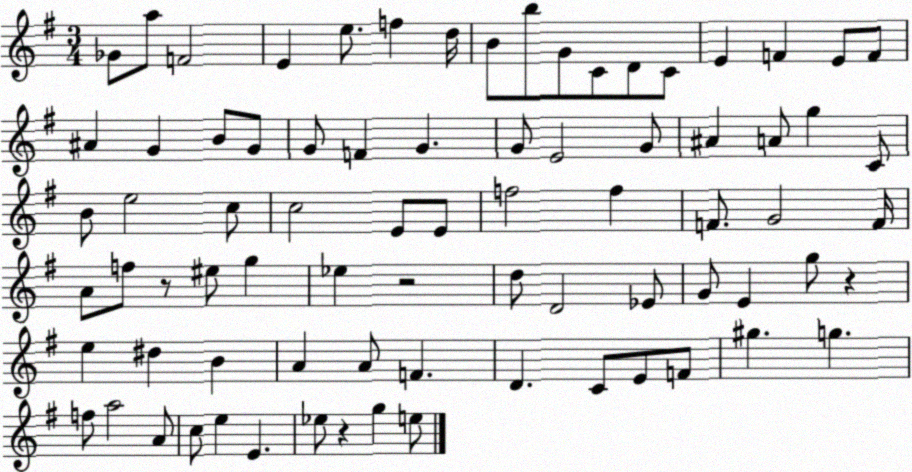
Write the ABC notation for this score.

X:1
T:
M:3/4
L:1/8
K:G
_G a =F4 | E2 e3/2 =f2 d/2 | B b G C D C | E2 =F2 E =F |
^A2 G2 B G | G =F2 G3 | G E4 G | ^A2 =A g2 C |
B e4 c | c4 E E | =f4 =f2 | =F3/2 G4 =F/2 |
A =f z ^e g2 | _e2 z4 | d D4 _E | G E2 g z2 |
e2 ^d2 B2 | A2 A =F3 | D3 C E =F | ^g3 =g3 |
=f a4 A | c e2 E3 | _e z2 g2 =e |]